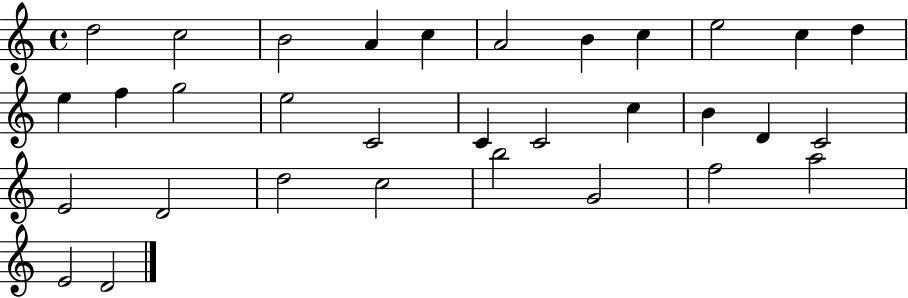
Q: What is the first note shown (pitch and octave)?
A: D5